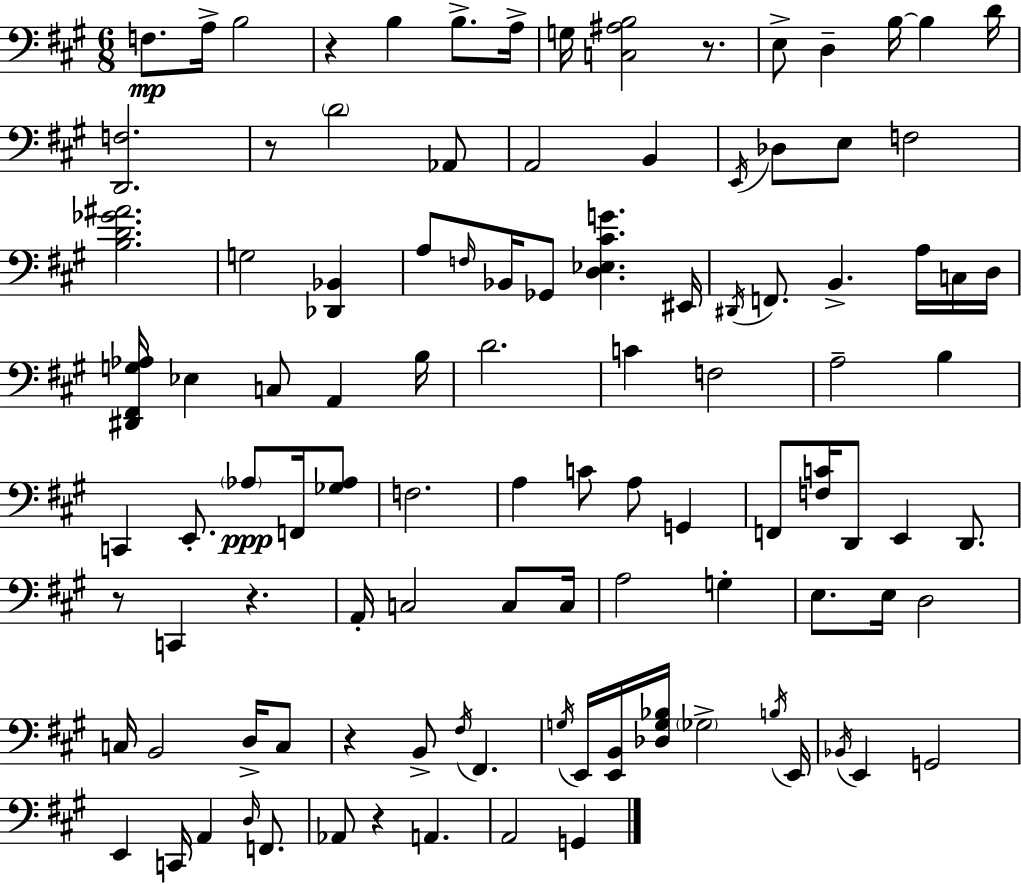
X:1
T:
M:6/8
L:1/8
K:A clef=bass
!mp!=F,3/2 !accent!A,/2 B,4 | z2 B,2 !accent!B,3/2 !accent!A,/2 | =G,/2 [=C,^A,B,]4 z3/2 | !accent!E, !tenuto!D,2 B,/2- B,2 D/2 |
[D,,=F,]6 | z D4 _A,, | A,,4 B,,2 | {/E,,/2} _D, E, =F,4 |
[B,D_G^A]6 | =G,4 [_D,,_B,,]2 | A, {=F,/2} _B,,/2 _G,, [D,_E,C=G]3 ^E,,/2 | {/^D,,/2} =F,,3/2 !accent!B,,3 A,/2 =C,/2 =D,/2 |
[^D,,F,,=G,_A,]/2 _E,2 =C, =A,,2 B,/2 | D6 | =C2 =F,4 | !tenuto!A,4 B,2 |
=C,,2 .E,,3/2 !ppp!_A, =F,,/2 [_G,_A,] | =F,6 | A,2 =C A, =G,,2 | =F,, [=F,=C]/2 D,, E,,2 D,,3/2 |
z =C,,2 z3 | .A,,/2 =C,4 =C, =C,/2 | A,4 .=G,2 | E,3/2 E,/2 D,4 |
=C,/2 B,,4 !accent!D,/2 =C, | z2 !accent!B,, {/F,/2} F,,3 | {/=G,/2} E,,/2 [E,,B,,]/2 [_D,=G,_B,]/2 !accent!_G,4 {/=B,/2} E,,/2 | {/_B,,/2} E,,2 =G,,4 |
E,,2 =C,,/2 A,,2 {D,/2} =F,,3/2 | _A,, z2 =A,,3 | A,,4 =G,,2 |]